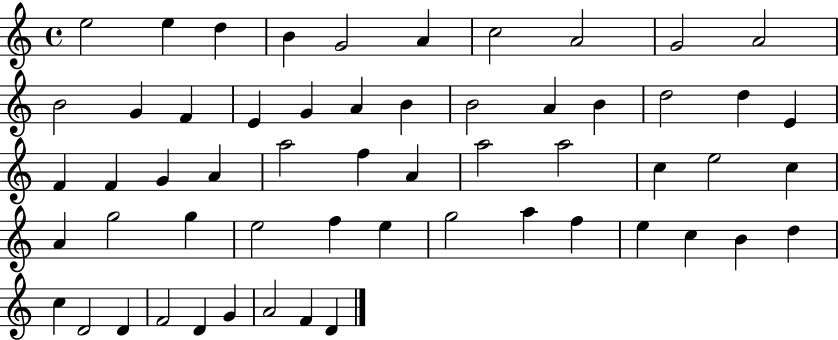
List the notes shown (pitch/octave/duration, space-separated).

E5/h E5/q D5/q B4/q G4/h A4/q C5/h A4/h G4/h A4/h B4/h G4/q F4/q E4/q G4/q A4/q B4/q B4/h A4/q B4/q D5/h D5/q E4/q F4/q F4/q G4/q A4/q A5/h F5/q A4/q A5/h A5/h C5/q E5/h C5/q A4/q G5/h G5/q E5/h F5/q E5/q G5/h A5/q F5/q E5/q C5/q B4/q D5/q C5/q D4/h D4/q F4/h D4/q G4/q A4/h F4/q D4/q